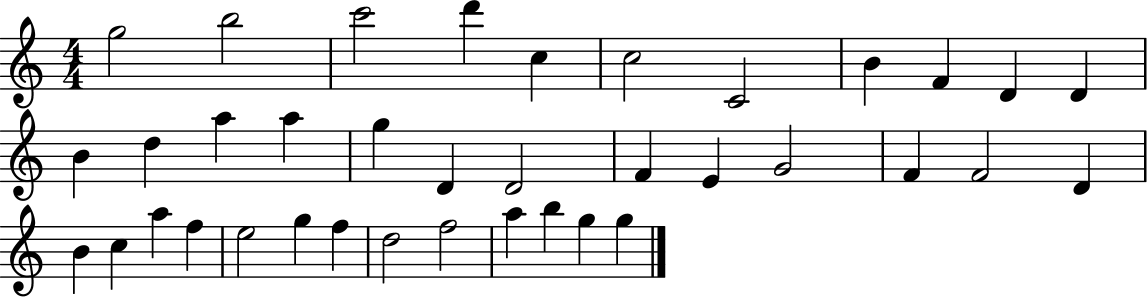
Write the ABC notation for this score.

X:1
T:
M:4/4
L:1/8
K:C
g4 b4 | c'4 d'2 c2 | c4 C4 | B2 F2 D2 D2 |
B2 d2 a2 a2 | g2 D2 D4 | F2 E2 G4 | F2 F4 D2 |
B2 c2 a2 f2 | e4 g2 f2 | d4 f4 | a2 b2 g2 g2 |]